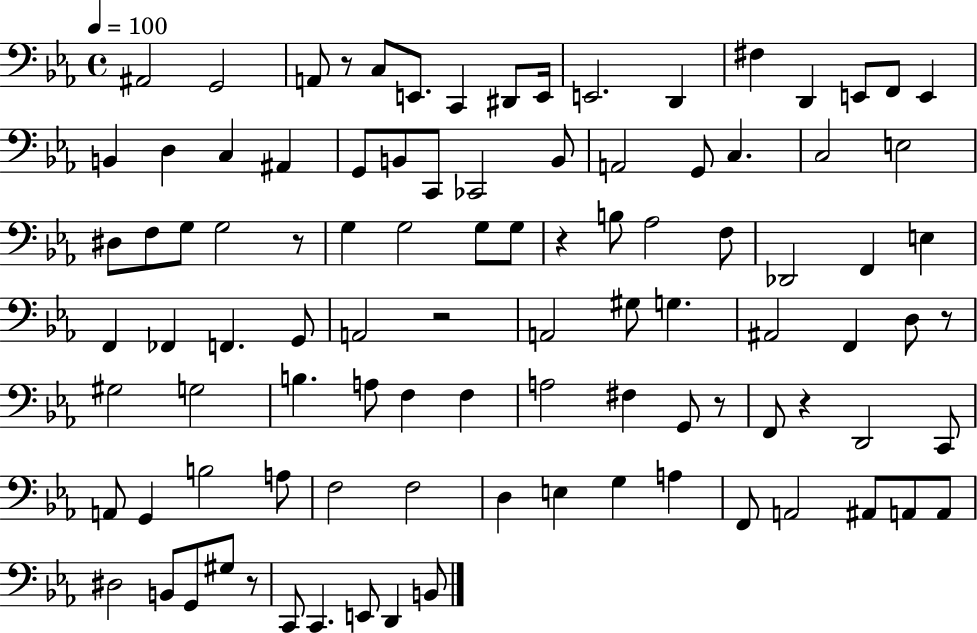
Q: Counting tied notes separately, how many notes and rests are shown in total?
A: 98